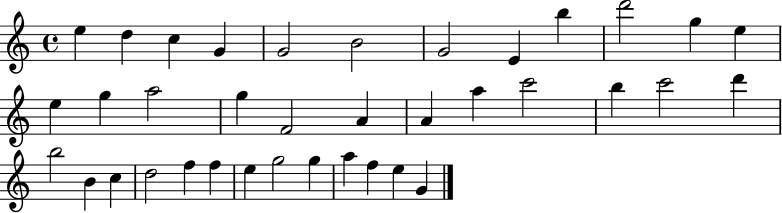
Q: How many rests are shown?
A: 0